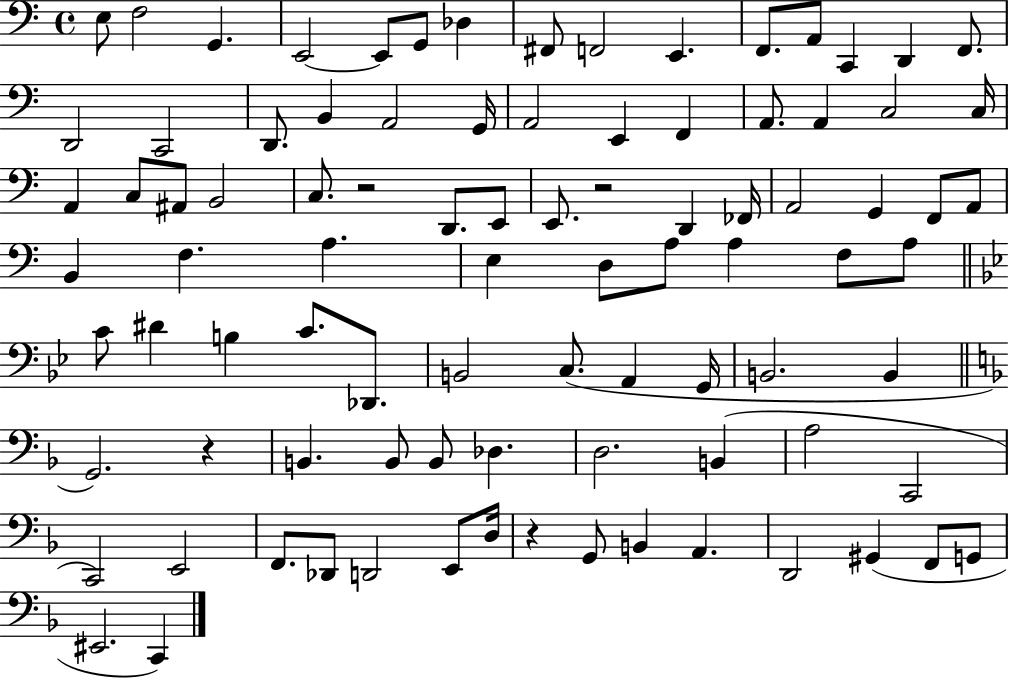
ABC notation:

X:1
T:
M:C
L:1/8
K:C clef=bass
E, F,4 G,,3 | E,,4- E,, G,, _D,2 | ^F,, =F,,4 E,,3 | F,,3/2 A,, C,,2 D,,2 F,,3/2 |
D,,4 C,,4 | D,,3/2 B,,2 A,,4 G,,/2 | A,,4 E,,2 F,,2 | A,,3/2 A,,2 C,4 C,/2 |
A,,2 C, ^A,, B,,4 | C,3/2 z4 D,,3/2 E,, | E,,3/2 z4 D,,2 _F,,/2 | A,,4 G,,2 F,, A,, |
B,,2 F,3 A,3 | E,2 D, A, A,2 F, A, ||
K:Bb clef=bass
C ^D2 =B,2 C3/2 _D,,3/2 | =B,,4 (C,3/2 A,,2 G,,/2 | =B,,6 =B,,2 ||
K:Dm clef=bass
G,,6) z2 | =B,,3 =B,, =B,, _D,3 | D,6 (=B,,2 | A,4 C,,4 |
C,,4) E,,4 | F,,3/2 _D,, =D,,4 E,, =D,/2 | z2 G,, =B,,2 A,,3 | D,,4 (^G,,2 F,, =G,, |
^E,,6 C,,2) |]